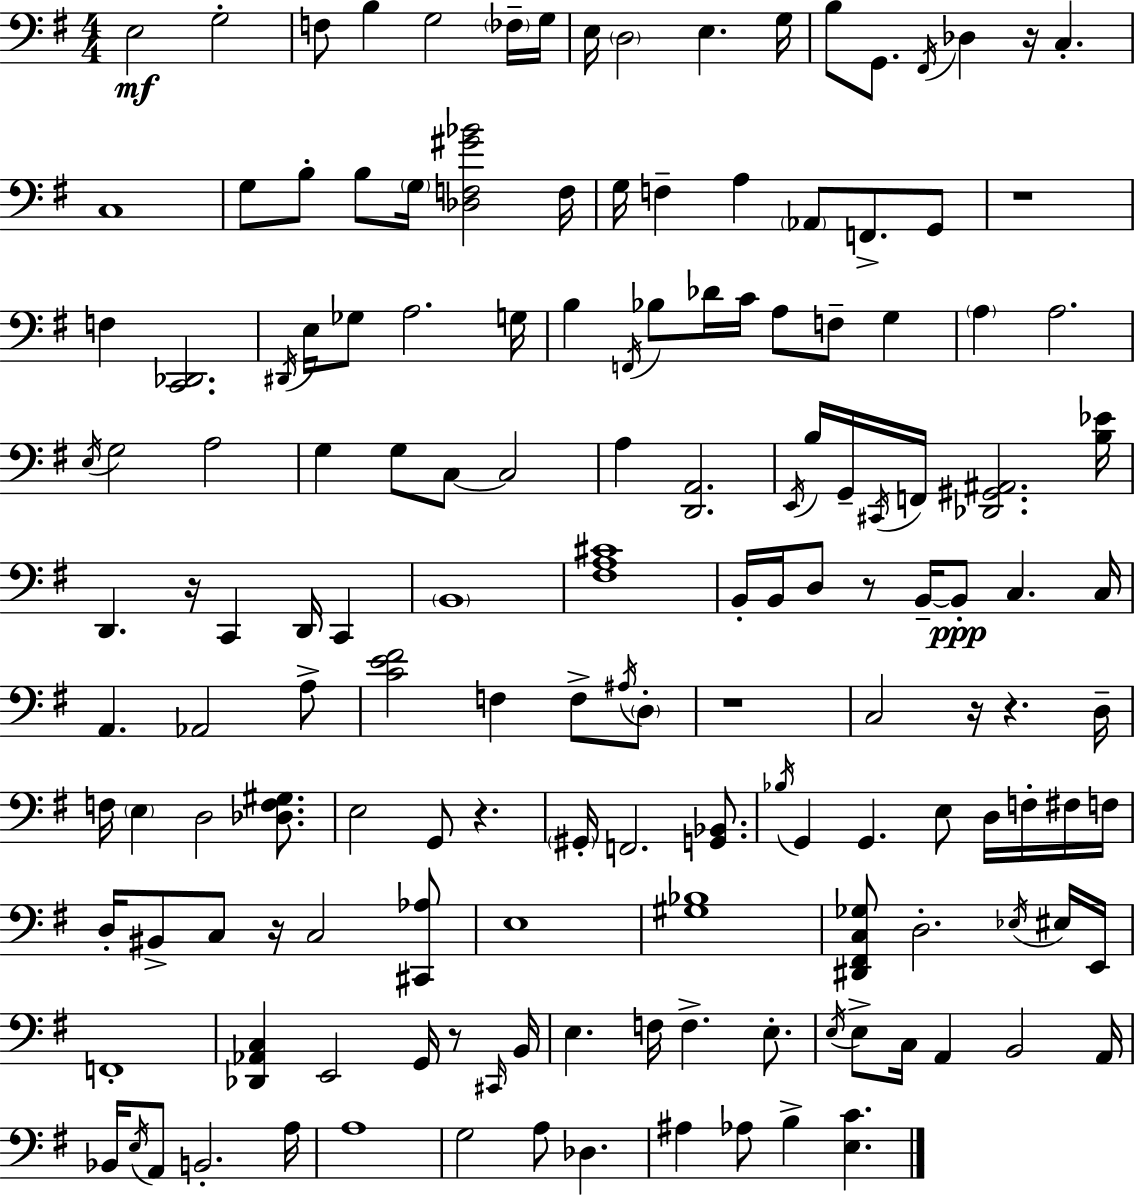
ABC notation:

X:1
T:
M:4/4
L:1/8
K:Em clef=bass
!mf!E,4 .G,4 | =F, B,2 G,4 !tenuto!_F,/2 G,/2 | E,/2 D,4 E,3 G,/2 | B, G,,3/2 {/F,,/2} _D,2 z/2 .C,3 |
C,8 | G, .B, B, G,/2 [_D,=F,^G_B]4 =F,/2 | G,/2 !tenuto!=F,2 A,2 _A,, !accent!=F,,3/2 G,, | z8 |
=F,2 [C,,_D,,]6 | {/^D,,/2} E,/2 _G, A,6 =G,/2 | B,2 {/=F,,/2} _B, _D/2 C/2 A, !tenuto!=F, G,2 | A,2 A,6 |
{/E,/2} G,4 A,4 | G,2 G, C,- C,4 | A,2 [D,,A,,]6 | {/E,,/2} B,/2 !tenuto!G,,/2 {/^C,,/2} =F,,/2 [_D,,^G,,^A,,]6 [B,_E]/2 |
D,,3 z/2 C,,2 D,,/2 C,,2 | B,,8 | [F,A,^C]8 | .B,,/2 B,,/2 D, z !tenuto!B,,/2- !ppp!.B,, C,3 C,/2 |
A,,3 _A,,4 !accent!=A, | [CEF]4 =F,2 !accent!=F, {/^A,/2} .D, | z8 | C,4 z/2 z3 !tenuto!D,/2 |
=F,/2 E,2 D,4 [_D,=F,^G,]3/2 | E,4 G,, z3 | .^G,,/2 =F,,6 [=G,,_B,,]3/2 | {/_B,/2} G,,2 G,,3 E, D,/2 .=F,/2 ^F,/2 =F,/2 |
.D,/2 !accent!^B,, C, z/2 C,4 [^C,,_A,] | E,8 | [^G,_B,]8 | [^D,,F,,C,_G,] .=D,6 {/_E,/2} ^E,/2 =E,,/2 |
.=F,,8 | [_D,,_A,,C,]2 E,,4 G,,/2 z {^C,,/2} B,,/2 | E,3 =F,/2 !accent!=F,3 .E,3/2 | {/E,/2} !accent!E, C,/2 A,,2 B,,4 A,,/2 |
_B,,/2 {/E,/2} A,, .=B,,6 A,/2 | A,8 | G,4 A, _D,3 | ^A,2 _A, !accent!B,2 [E,C]3 |]